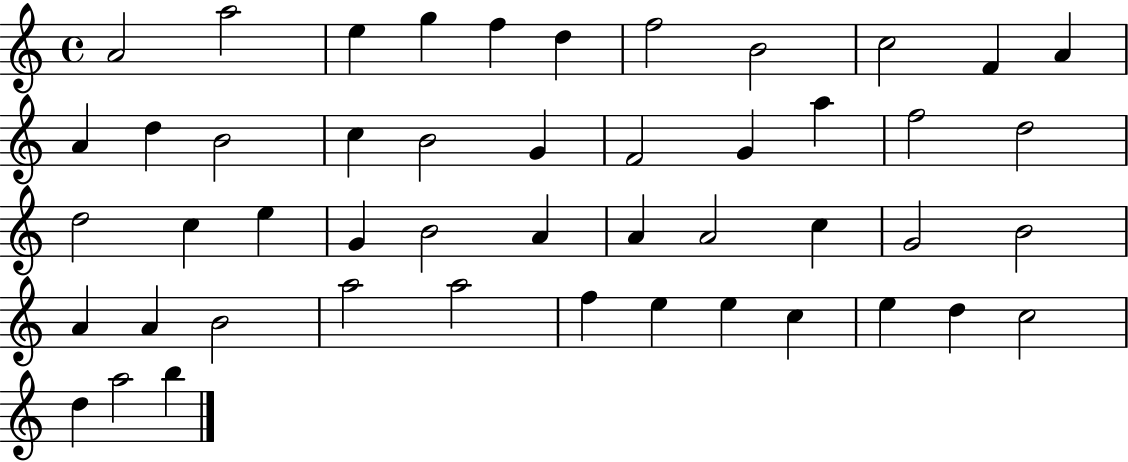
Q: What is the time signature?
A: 4/4